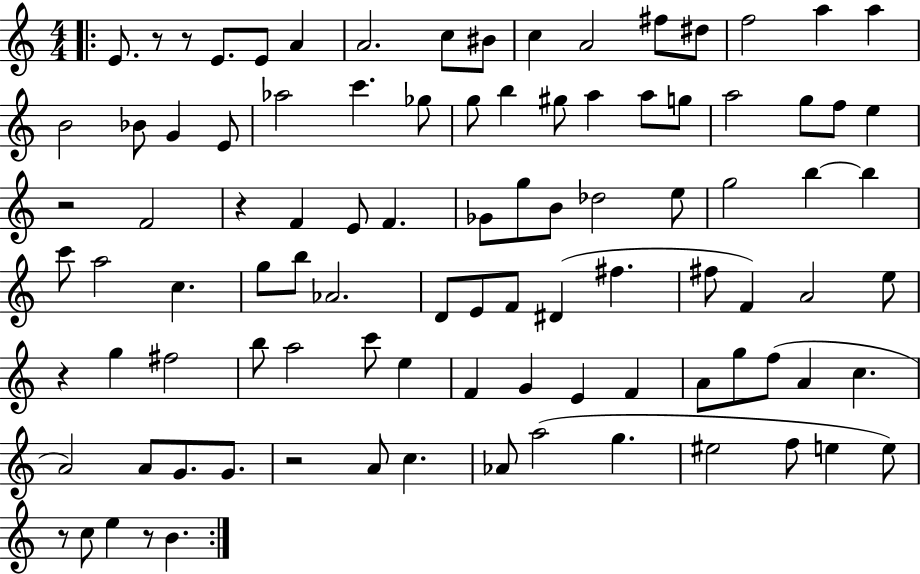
E4/e. R/e R/e E4/e. E4/e A4/q A4/h. C5/e B#4/e C5/q A4/h F#5/e D#5/e F5/h A5/q A5/q B4/h Bb4/e G4/q E4/e Ab5/h C6/q. Gb5/e G5/e B5/q G#5/e A5/q A5/e G5/e A5/h G5/e F5/e E5/q R/h F4/h R/q F4/q E4/e F4/q. Gb4/e G5/e B4/e Db5/h E5/e G5/h B5/q B5/q C6/e A5/h C5/q. G5/e B5/e Ab4/h. D4/e E4/e F4/e D#4/q F#5/q. F#5/e F4/q A4/h E5/e R/q G5/q F#5/h B5/e A5/h C6/e E5/q F4/q G4/q E4/q F4/q A4/e G5/e F5/e A4/q C5/q. A4/h A4/e G4/e. G4/e. R/h A4/e C5/q. Ab4/e A5/h G5/q. E#5/h F5/e E5/q E5/e R/e C5/e E5/q R/e B4/q.